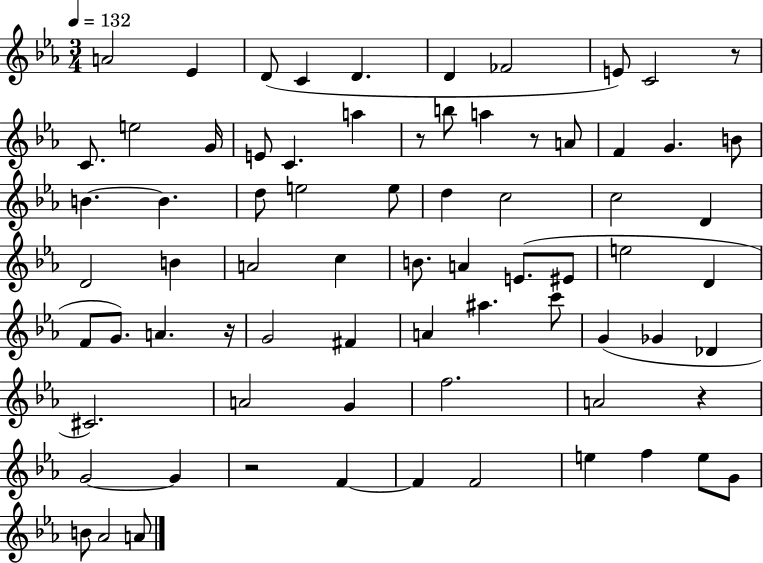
A4/h Eb4/q D4/e C4/q D4/q. D4/q Fb4/h E4/e C4/h R/e C4/e. E5/h G4/s E4/e C4/q. A5/q R/e B5/e A5/q R/e A4/e F4/q G4/q. B4/e B4/q. B4/q. D5/e E5/h E5/e D5/q C5/h C5/h D4/q D4/h B4/q A4/h C5/q B4/e. A4/q E4/e. E#4/e E5/h D4/q F4/e G4/e. A4/q. R/s G4/h F#4/q A4/q A#5/q. C6/e G4/q Gb4/q Db4/q C#4/h. A4/h G4/q F5/h. A4/h R/q G4/h G4/q R/h F4/q F4/q F4/h E5/q F5/q E5/e G4/e B4/e Ab4/h A4/e